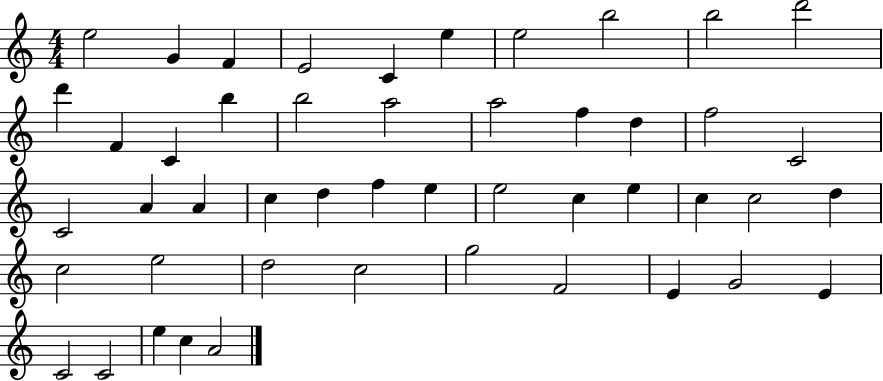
E5/h G4/q F4/q E4/h C4/q E5/q E5/h B5/h B5/h D6/h D6/q F4/q C4/q B5/q B5/h A5/h A5/h F5/q D5/q F5/h C4/h C4/h A4/q A4/q C5/q D5/q F5/q E5/q E5/h C5/q E5/q C5/q C5/h D5/q C5/h E5/h D5/h C5/h G5/h F4/h E4/q G4/h E4/q C4/h C4/h E5/q C5/q A4/h